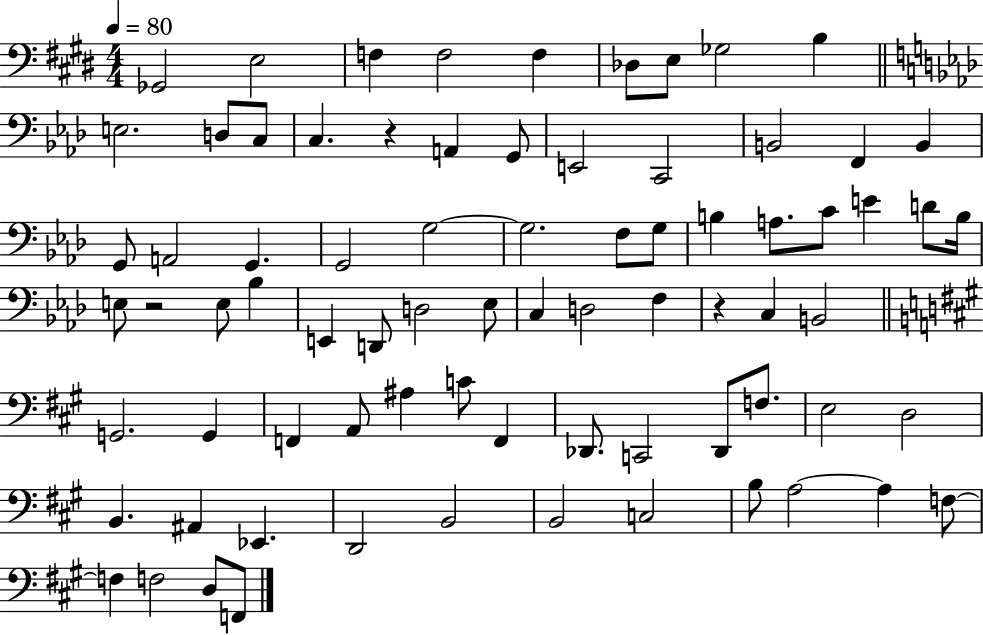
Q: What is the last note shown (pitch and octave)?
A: F2